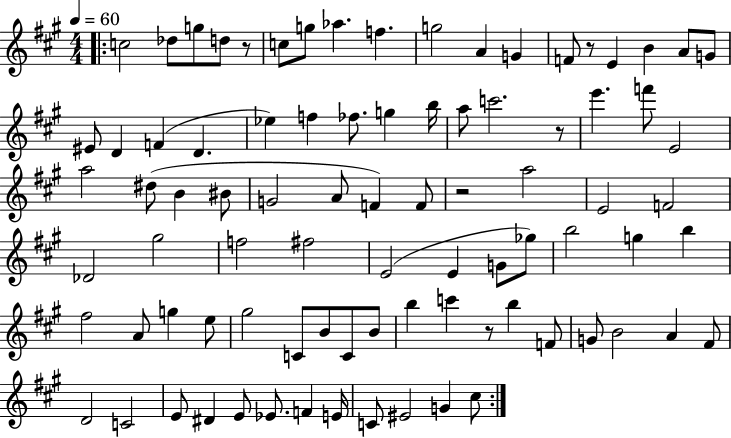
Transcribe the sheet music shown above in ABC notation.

X:1
T:
M:4/4
L:1/8
Q:1/4=60
K:A
|: =c4 _d =g =d z | =c =g _a3 =f3 | =g4 A2 =G2 | =F z E2 B2 A =G |
^E D2 (=F2 D3 | _e2) =f2 _f3/2 =g2 b/2 | a =c'6 z | e'3 =f' E4 |
a4 (^d B2 ^B | =G4 A =F2) =F | z4 a4 | E4 =F4 |
_D4 g4 | =f4 ^f4 | (E4 E2 =G _g) | b4 =g2 b2 |
f4 A =g2 e | g4 =C B =C B | b2 =c'2 z b2 =F | =G B4 A2 F |
D4 =C4 | E ^D2 E _E3/2 =F2 =E/2 | =C ^E4 =G2 ^c :|